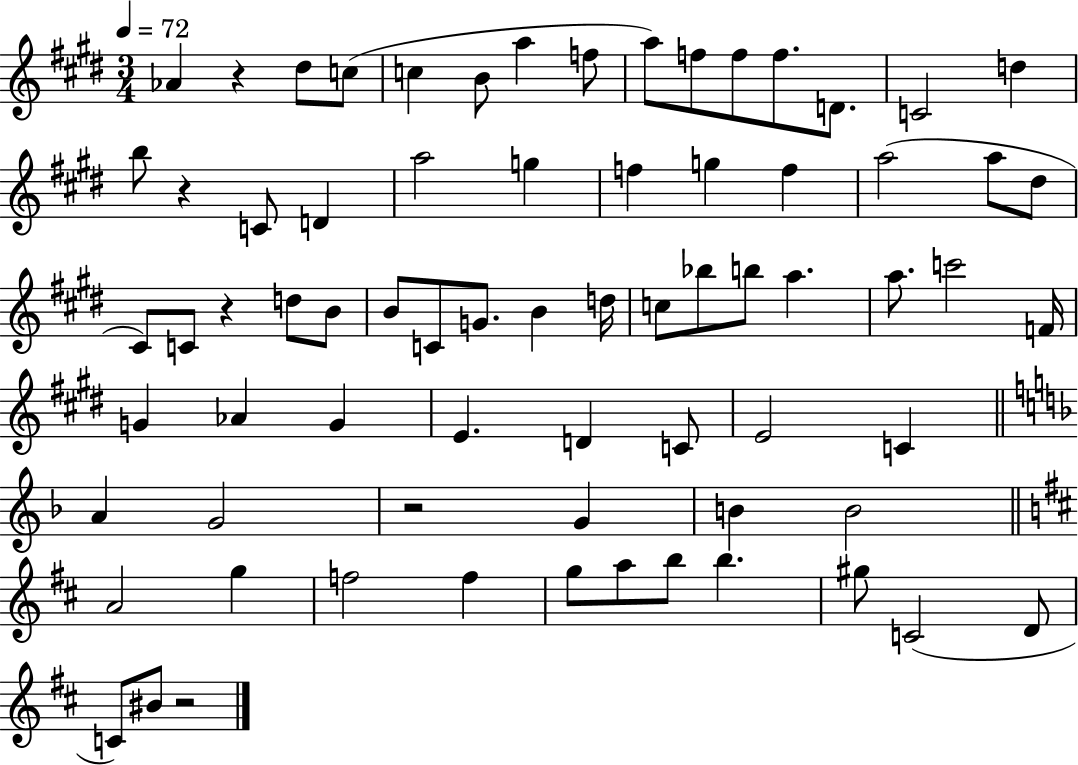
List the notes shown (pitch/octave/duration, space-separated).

Ab4/q R/q D#5/e C5/e C5/q B4/e A5/q F5/e A5/e F5/e F5/e F5/e. D4/e. C4/h D5/q B5/e R/q C4/e D4/q A5/h G5/q F5/q G5/q F5/q A5/h A5/e D#5/e C#4/e C4/e R/q D5/e B4/e B4/e C4/e G4/e. B4/q D5/s C5/e Bb5/e B5/e A5/q. A5/e. C6/h F4/s G4/q Ab4/q G4/q E4/q. D4/q C4/e E4/h C4/q A4/q G4/h R/h G4/q B4/q B4/h A4/h G5/q F5/h F5/q G5/e A5/e B5/e B5/q. G#5/e C4/h D4/e C4/e B#4/e R/h